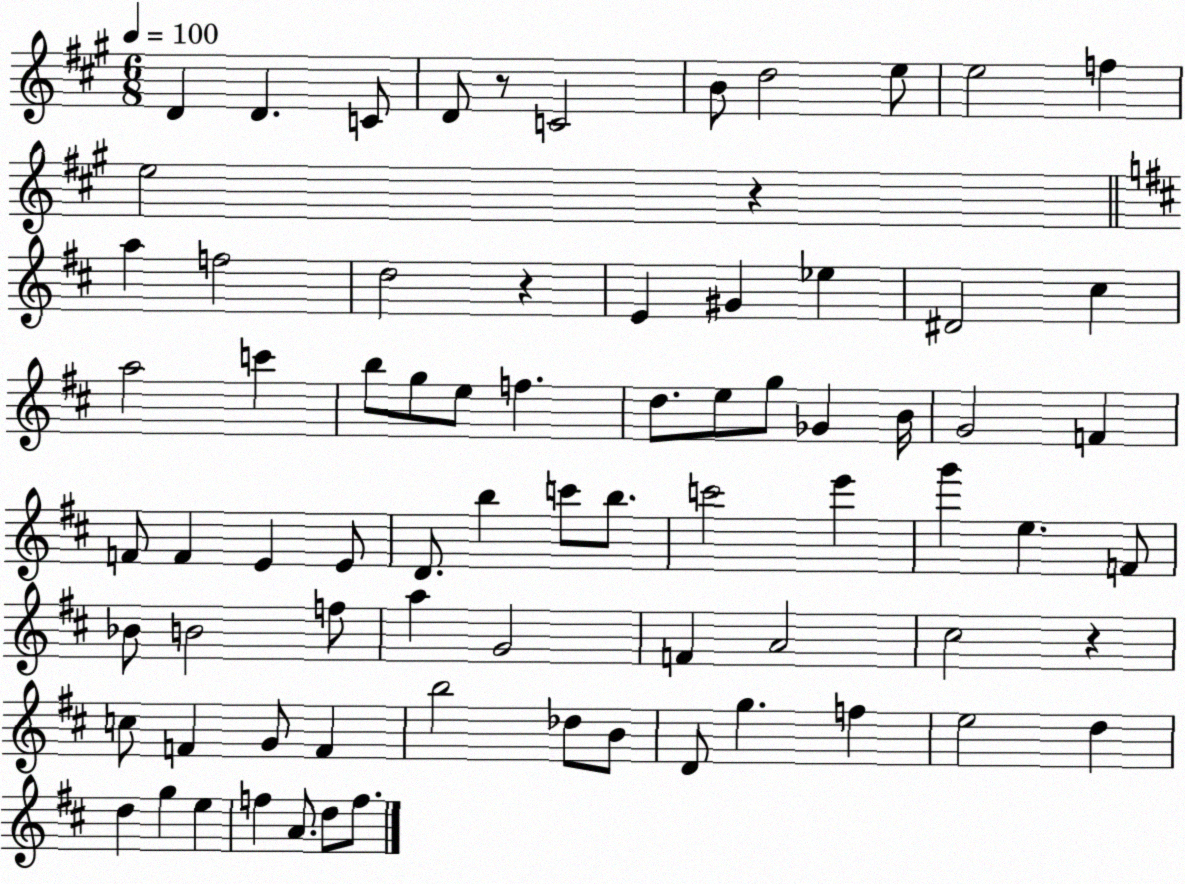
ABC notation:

X:1
T:
M:6/8
L:1/8
Q:1/4=100
K:A
D2 D3 =C | D z =C4 | B d4 e | e4 =f2 |
e4 z2 ||
K:D
a2 =f4 | d4 z2 | E2 ^G2 _e2 | ^D4 c2 |
a4 =c'2 | b g e =f3 | d3/2 e g _G2 B/2 | G4 =F2 |
=F =F2 E2 E | D3/2 b2 =c' b3/2 | =c'4 e'2 | g'2 e3 =F |
_B =B4 =f | a2 G4 | =F2 A4 | c4 z2 |
=c =F2 G =F2 | b4 _d B | D g3 =f2 | e4 d2 |
d2 g2 e2 | =f2 A3/2 d =f3/2 |]